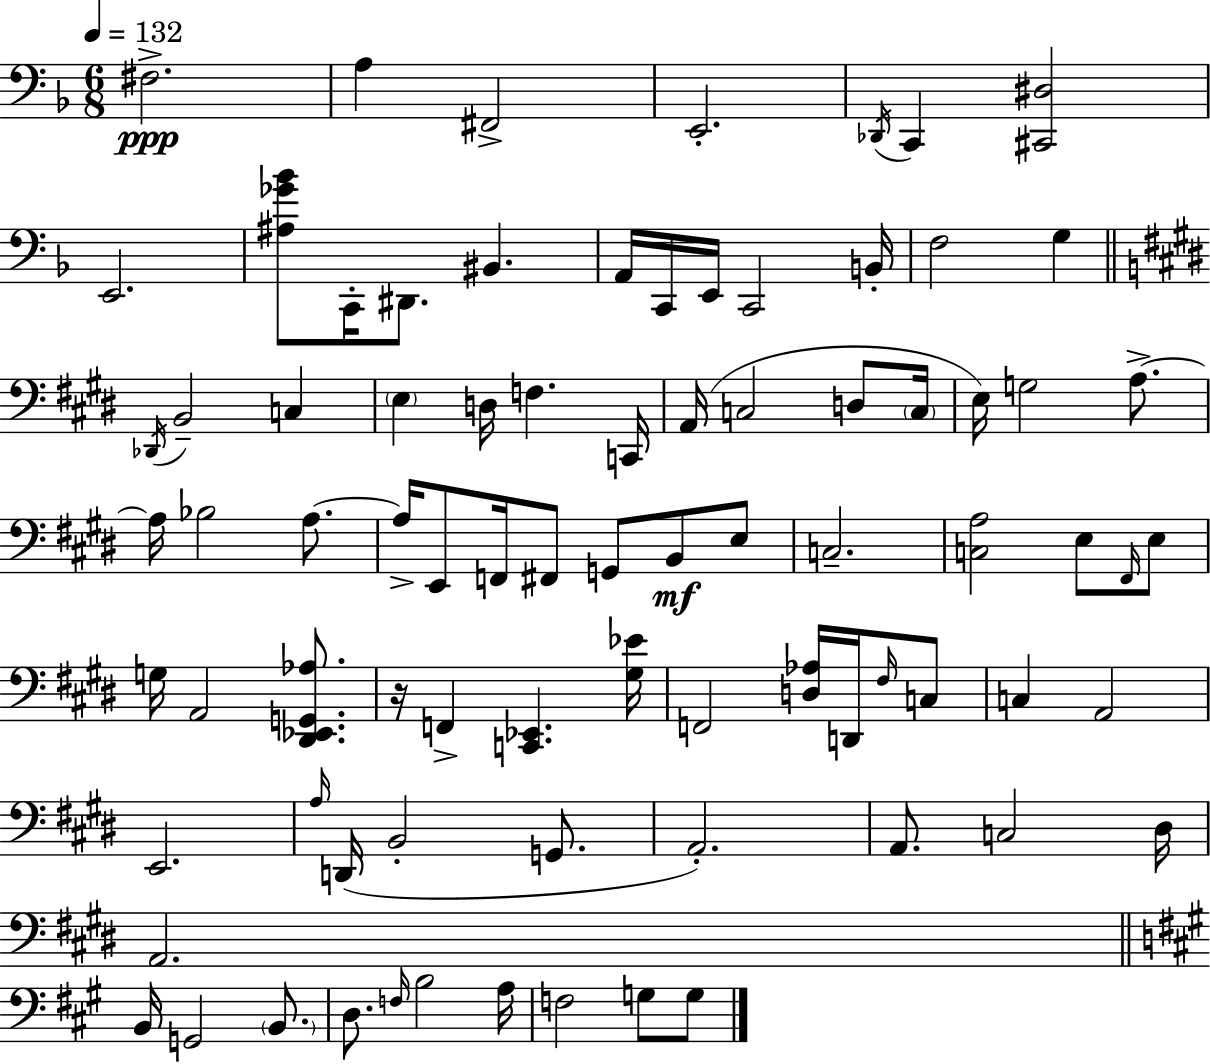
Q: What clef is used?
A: bass